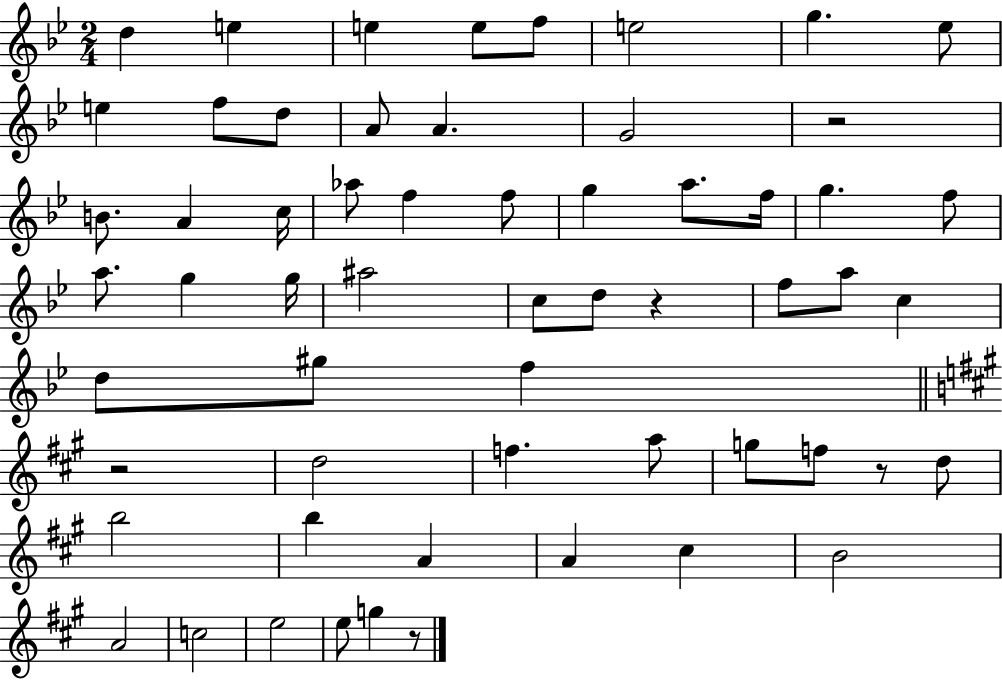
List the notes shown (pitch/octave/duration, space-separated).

D5/q E5/q E5/q E5/e F5/e E5/h G5/q. Eb5/e E5/q F5/e D5/e A4/e A4/q. G4/h R/h B4/e. A4/q C5/s Ab5/e F5/q F5/e G5/q A5/e. F5/s G5/q. F5/e A5/e. G5/q G5/s A#5/h C5/e D5/e R/q F5/e A5/e C5/q D5/e G#5/e F5/q R/h D5/h F5/q. A5/e G5/e F5/e R/e D5/e B5/h B5/q A4/q A4/q C#5/q B4/h A4/h C5/h E5/h E5/e G5/q R/e